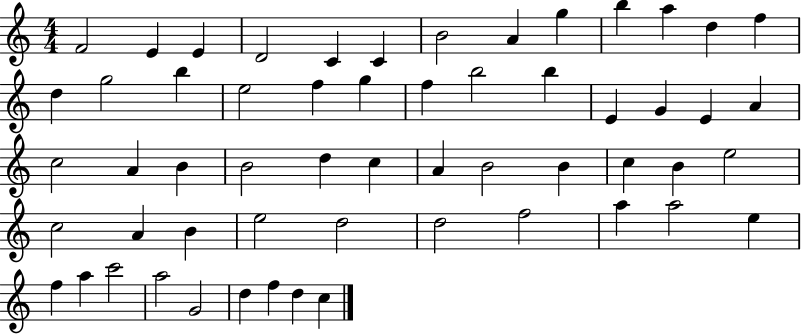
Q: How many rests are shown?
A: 0